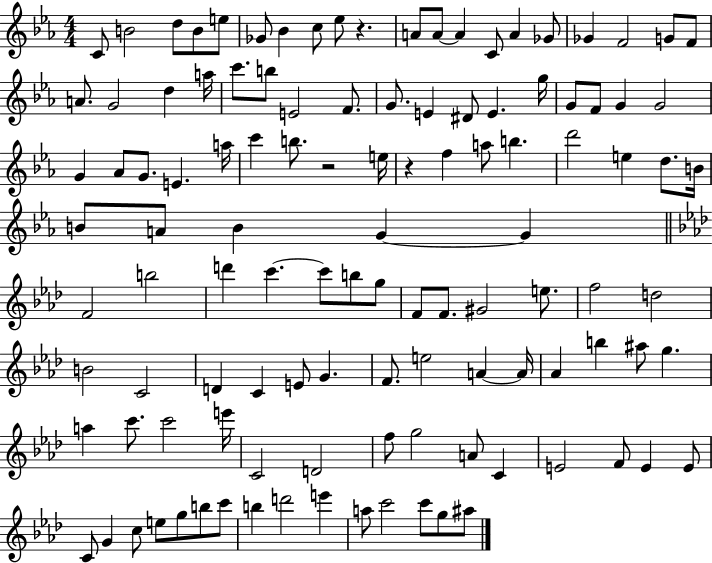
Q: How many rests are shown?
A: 3